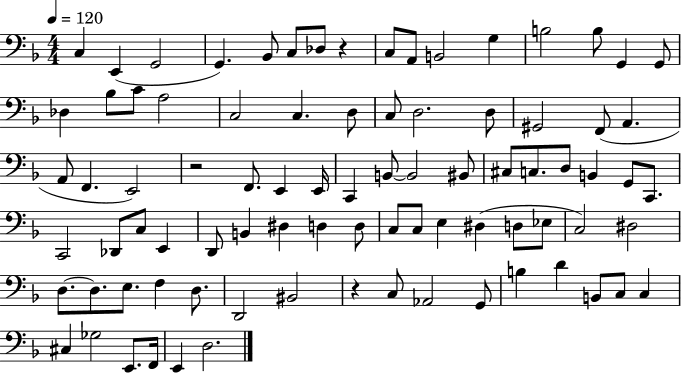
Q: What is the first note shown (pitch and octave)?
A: C3